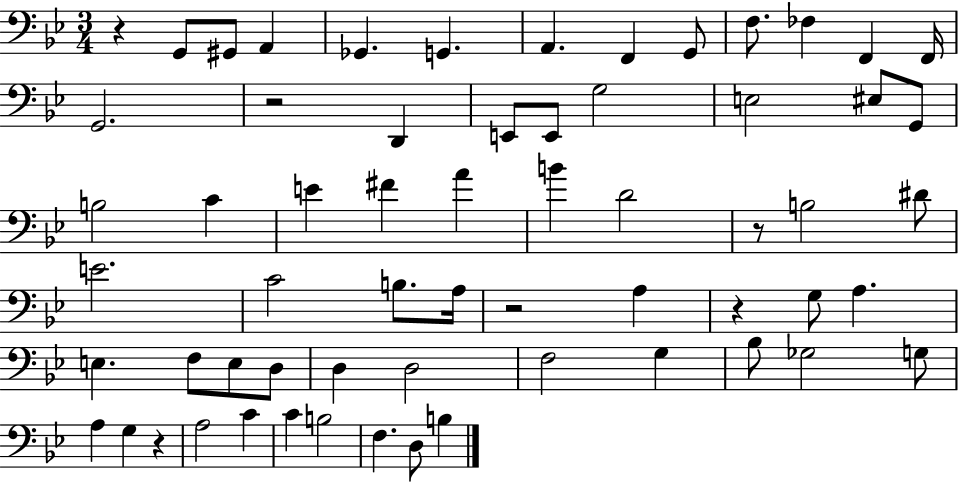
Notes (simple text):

R/q G2/e G#2/e A2/q Gb2/q. G2/q. A2/q. F2/q G2/e F3/e. Fb3/q F2/q F2/s G2/h. R/h D2/q E2/e E2/e G3/h E3/h E#3/e G2/e B3/h C4/q E4/q F#4/q A4/q B4/q D4/h R/e B3/h D#4/e E4/h. C4/h B3/e. A3/s R/h A3/q R/q G3/e A3/q. E3/q. F3/e E3/e D3/e D3/q D3/h F3/h G3/q Bb3/e Gb3/h G3/e A3/q G3/q R/q A3/h C4/q C4/q B3/h F3/q. D3/e B3/q